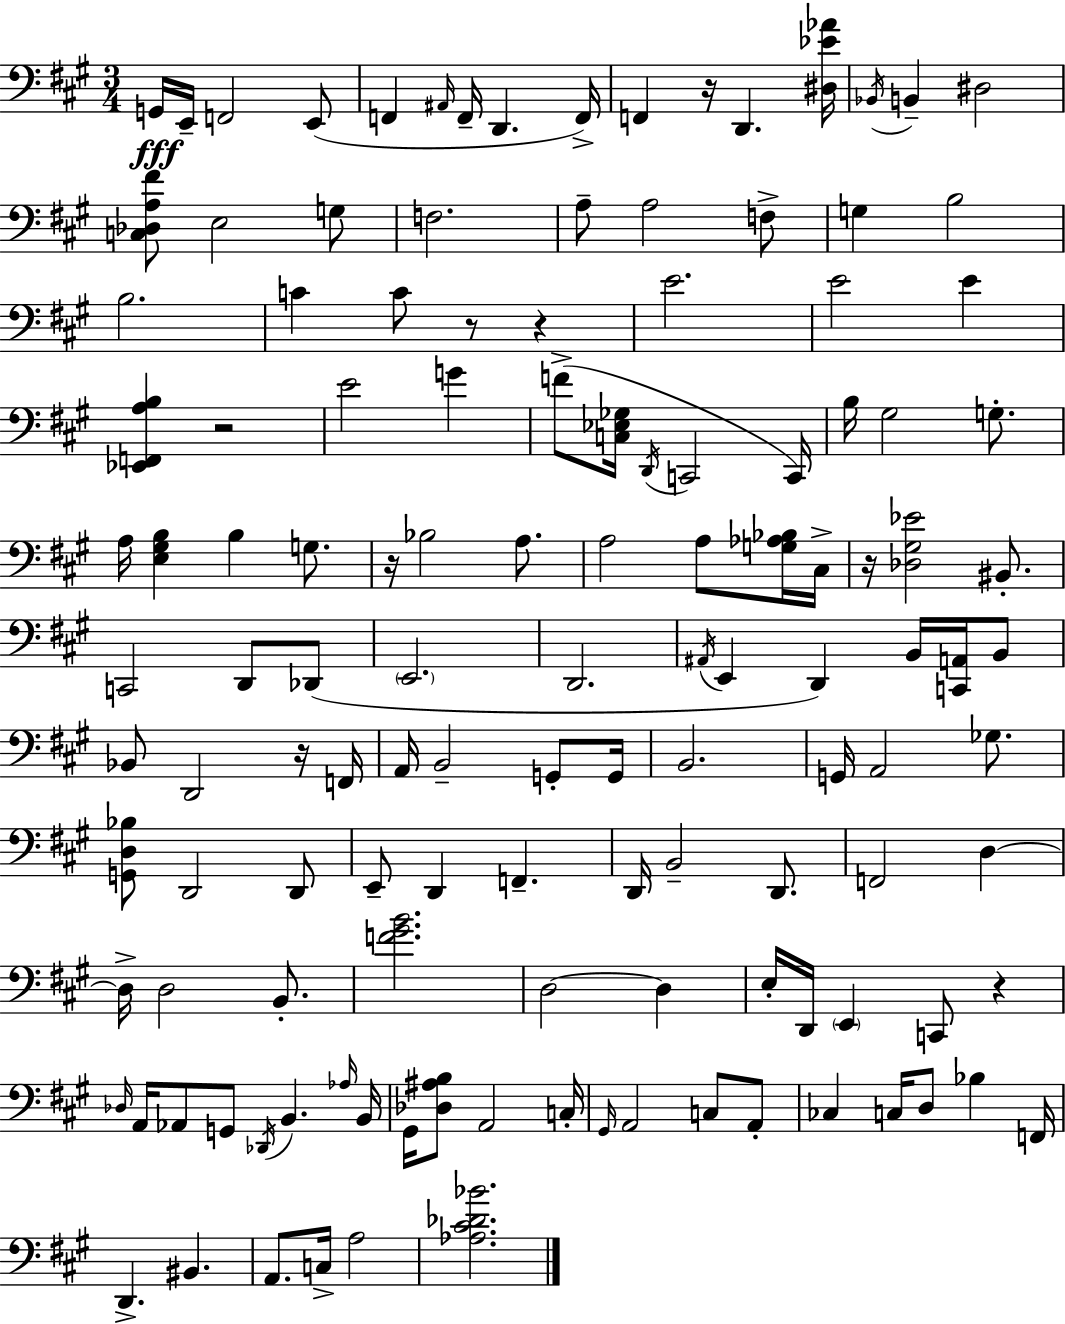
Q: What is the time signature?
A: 3/4